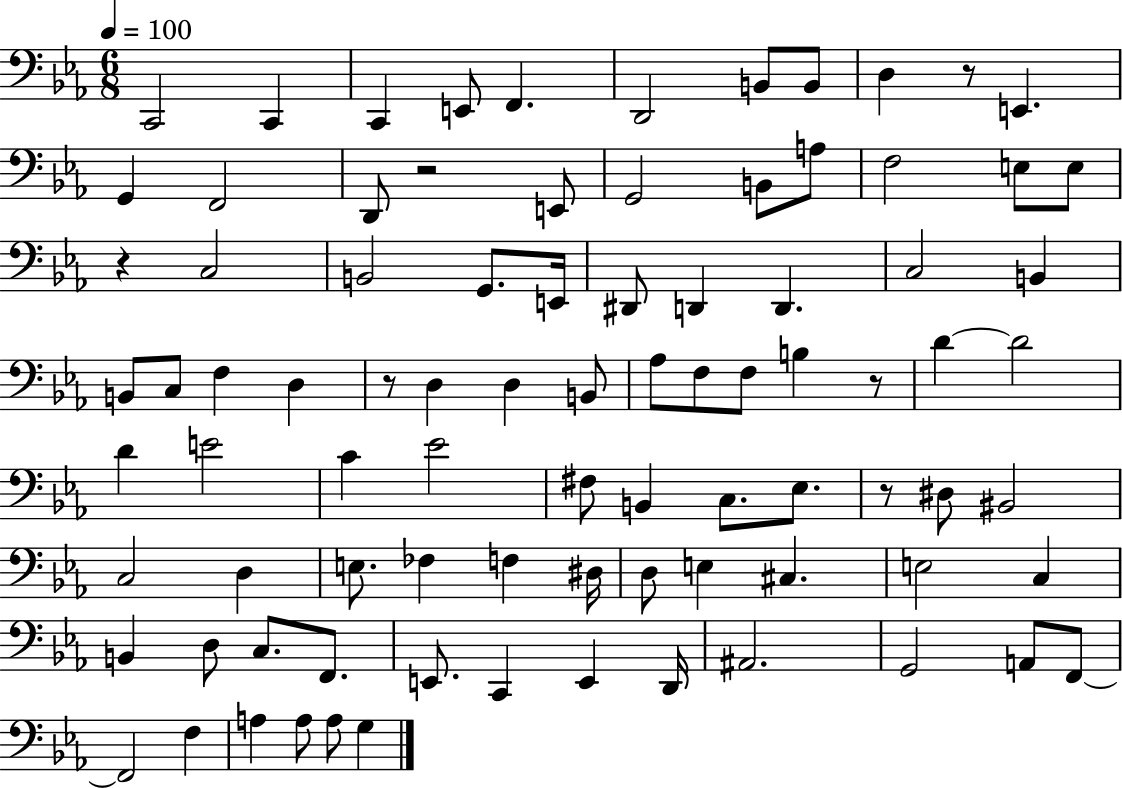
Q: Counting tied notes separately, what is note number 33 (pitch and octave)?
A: D3